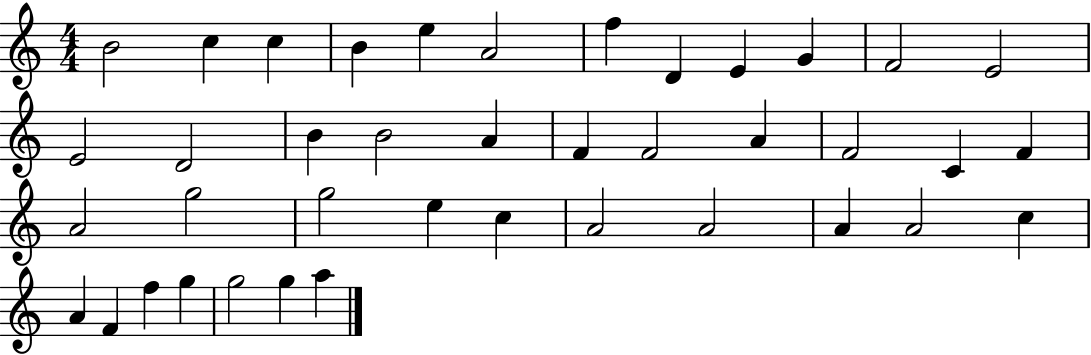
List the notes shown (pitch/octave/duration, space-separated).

B4/h C5/q C5/q B4/q E5/q A4/h F5/q D4/q E4/q G4/q F4/h E4/h E4/h D4/h B4/q B4/h A4/q F4/q F4/h A4/q F4/h C4/q F4/q A4/h G5/h G5/h E5/q C5/q A4/h A4/h A4/q A4/h C5/q A4/q F4/q F5/q G5/q G5/h G5/q A5/q